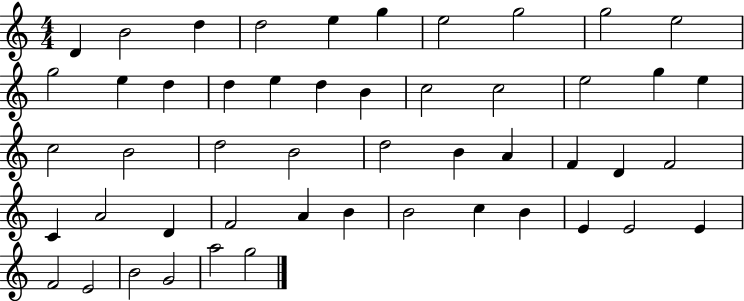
X:1
T:
M:4/4
L:1/8
K:C
D2 B4 d2 | d4 e2 g2 | e4 g4 | g4 e4 |
g4 e2 d2 | d2 e2 d2 B2 | c4 c4 | e4 g2 e2 |
c4 B4 | d4 B4 | d4 B2 A2 | F2 D2 F4 |
C2 A4 D2 | F4 A2 B2 | B4 c2 B2 | E2 E4 E2 |
F4 E4 | B4 G4 | a4 g4 |]